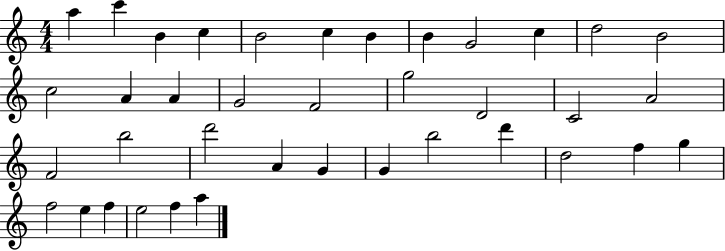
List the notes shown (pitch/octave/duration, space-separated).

A5/q C6/q B4/q C5/q B4/h C5/q B4/q B4/q G4/h C5/q D5/h B4/h C5/h A4/q A4/q G4/h F4/h G5/h D4/h C4/h A4/h F4/h B5/h D6/h A4/q G4/q G4/q B5/h D6/q D5/h F5/q G5/q F5/h E5/q F5/q E5/h F5/q A5/q